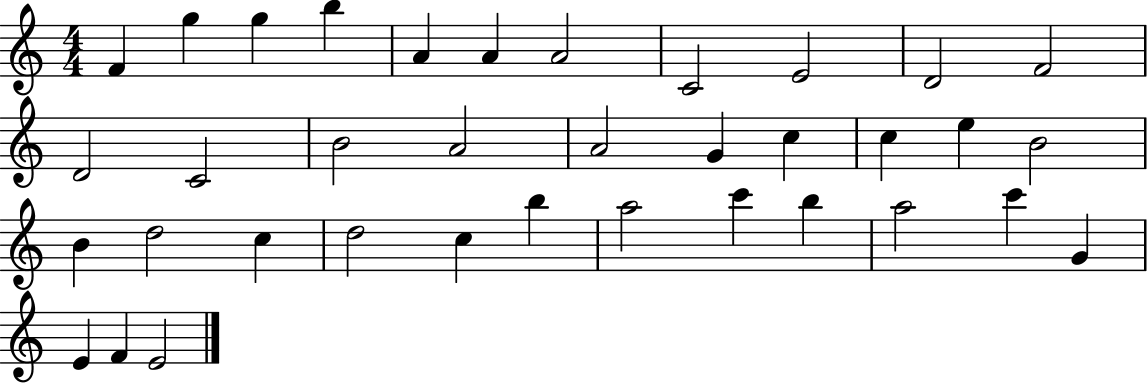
{
  \clef treble
  \numericTimeSignature
  \time 4/4
  \key c \major
  f'4 g''4 g''4 b''4 | a'4 a'4 a'2 | c'2 e'2 | d'2 f'2 | \break d'2 c'2 | b'2 a'2 | a'2 g'4 c''4 | c''4 e''4 b'2 | \break b'4 d''2 c''4 | d''2 c''4 b''4 | a''2 c'''4 b''4 | a''2 c'''4 g'4 | \break e'4 f'4 e'2 | \bar "|."
}